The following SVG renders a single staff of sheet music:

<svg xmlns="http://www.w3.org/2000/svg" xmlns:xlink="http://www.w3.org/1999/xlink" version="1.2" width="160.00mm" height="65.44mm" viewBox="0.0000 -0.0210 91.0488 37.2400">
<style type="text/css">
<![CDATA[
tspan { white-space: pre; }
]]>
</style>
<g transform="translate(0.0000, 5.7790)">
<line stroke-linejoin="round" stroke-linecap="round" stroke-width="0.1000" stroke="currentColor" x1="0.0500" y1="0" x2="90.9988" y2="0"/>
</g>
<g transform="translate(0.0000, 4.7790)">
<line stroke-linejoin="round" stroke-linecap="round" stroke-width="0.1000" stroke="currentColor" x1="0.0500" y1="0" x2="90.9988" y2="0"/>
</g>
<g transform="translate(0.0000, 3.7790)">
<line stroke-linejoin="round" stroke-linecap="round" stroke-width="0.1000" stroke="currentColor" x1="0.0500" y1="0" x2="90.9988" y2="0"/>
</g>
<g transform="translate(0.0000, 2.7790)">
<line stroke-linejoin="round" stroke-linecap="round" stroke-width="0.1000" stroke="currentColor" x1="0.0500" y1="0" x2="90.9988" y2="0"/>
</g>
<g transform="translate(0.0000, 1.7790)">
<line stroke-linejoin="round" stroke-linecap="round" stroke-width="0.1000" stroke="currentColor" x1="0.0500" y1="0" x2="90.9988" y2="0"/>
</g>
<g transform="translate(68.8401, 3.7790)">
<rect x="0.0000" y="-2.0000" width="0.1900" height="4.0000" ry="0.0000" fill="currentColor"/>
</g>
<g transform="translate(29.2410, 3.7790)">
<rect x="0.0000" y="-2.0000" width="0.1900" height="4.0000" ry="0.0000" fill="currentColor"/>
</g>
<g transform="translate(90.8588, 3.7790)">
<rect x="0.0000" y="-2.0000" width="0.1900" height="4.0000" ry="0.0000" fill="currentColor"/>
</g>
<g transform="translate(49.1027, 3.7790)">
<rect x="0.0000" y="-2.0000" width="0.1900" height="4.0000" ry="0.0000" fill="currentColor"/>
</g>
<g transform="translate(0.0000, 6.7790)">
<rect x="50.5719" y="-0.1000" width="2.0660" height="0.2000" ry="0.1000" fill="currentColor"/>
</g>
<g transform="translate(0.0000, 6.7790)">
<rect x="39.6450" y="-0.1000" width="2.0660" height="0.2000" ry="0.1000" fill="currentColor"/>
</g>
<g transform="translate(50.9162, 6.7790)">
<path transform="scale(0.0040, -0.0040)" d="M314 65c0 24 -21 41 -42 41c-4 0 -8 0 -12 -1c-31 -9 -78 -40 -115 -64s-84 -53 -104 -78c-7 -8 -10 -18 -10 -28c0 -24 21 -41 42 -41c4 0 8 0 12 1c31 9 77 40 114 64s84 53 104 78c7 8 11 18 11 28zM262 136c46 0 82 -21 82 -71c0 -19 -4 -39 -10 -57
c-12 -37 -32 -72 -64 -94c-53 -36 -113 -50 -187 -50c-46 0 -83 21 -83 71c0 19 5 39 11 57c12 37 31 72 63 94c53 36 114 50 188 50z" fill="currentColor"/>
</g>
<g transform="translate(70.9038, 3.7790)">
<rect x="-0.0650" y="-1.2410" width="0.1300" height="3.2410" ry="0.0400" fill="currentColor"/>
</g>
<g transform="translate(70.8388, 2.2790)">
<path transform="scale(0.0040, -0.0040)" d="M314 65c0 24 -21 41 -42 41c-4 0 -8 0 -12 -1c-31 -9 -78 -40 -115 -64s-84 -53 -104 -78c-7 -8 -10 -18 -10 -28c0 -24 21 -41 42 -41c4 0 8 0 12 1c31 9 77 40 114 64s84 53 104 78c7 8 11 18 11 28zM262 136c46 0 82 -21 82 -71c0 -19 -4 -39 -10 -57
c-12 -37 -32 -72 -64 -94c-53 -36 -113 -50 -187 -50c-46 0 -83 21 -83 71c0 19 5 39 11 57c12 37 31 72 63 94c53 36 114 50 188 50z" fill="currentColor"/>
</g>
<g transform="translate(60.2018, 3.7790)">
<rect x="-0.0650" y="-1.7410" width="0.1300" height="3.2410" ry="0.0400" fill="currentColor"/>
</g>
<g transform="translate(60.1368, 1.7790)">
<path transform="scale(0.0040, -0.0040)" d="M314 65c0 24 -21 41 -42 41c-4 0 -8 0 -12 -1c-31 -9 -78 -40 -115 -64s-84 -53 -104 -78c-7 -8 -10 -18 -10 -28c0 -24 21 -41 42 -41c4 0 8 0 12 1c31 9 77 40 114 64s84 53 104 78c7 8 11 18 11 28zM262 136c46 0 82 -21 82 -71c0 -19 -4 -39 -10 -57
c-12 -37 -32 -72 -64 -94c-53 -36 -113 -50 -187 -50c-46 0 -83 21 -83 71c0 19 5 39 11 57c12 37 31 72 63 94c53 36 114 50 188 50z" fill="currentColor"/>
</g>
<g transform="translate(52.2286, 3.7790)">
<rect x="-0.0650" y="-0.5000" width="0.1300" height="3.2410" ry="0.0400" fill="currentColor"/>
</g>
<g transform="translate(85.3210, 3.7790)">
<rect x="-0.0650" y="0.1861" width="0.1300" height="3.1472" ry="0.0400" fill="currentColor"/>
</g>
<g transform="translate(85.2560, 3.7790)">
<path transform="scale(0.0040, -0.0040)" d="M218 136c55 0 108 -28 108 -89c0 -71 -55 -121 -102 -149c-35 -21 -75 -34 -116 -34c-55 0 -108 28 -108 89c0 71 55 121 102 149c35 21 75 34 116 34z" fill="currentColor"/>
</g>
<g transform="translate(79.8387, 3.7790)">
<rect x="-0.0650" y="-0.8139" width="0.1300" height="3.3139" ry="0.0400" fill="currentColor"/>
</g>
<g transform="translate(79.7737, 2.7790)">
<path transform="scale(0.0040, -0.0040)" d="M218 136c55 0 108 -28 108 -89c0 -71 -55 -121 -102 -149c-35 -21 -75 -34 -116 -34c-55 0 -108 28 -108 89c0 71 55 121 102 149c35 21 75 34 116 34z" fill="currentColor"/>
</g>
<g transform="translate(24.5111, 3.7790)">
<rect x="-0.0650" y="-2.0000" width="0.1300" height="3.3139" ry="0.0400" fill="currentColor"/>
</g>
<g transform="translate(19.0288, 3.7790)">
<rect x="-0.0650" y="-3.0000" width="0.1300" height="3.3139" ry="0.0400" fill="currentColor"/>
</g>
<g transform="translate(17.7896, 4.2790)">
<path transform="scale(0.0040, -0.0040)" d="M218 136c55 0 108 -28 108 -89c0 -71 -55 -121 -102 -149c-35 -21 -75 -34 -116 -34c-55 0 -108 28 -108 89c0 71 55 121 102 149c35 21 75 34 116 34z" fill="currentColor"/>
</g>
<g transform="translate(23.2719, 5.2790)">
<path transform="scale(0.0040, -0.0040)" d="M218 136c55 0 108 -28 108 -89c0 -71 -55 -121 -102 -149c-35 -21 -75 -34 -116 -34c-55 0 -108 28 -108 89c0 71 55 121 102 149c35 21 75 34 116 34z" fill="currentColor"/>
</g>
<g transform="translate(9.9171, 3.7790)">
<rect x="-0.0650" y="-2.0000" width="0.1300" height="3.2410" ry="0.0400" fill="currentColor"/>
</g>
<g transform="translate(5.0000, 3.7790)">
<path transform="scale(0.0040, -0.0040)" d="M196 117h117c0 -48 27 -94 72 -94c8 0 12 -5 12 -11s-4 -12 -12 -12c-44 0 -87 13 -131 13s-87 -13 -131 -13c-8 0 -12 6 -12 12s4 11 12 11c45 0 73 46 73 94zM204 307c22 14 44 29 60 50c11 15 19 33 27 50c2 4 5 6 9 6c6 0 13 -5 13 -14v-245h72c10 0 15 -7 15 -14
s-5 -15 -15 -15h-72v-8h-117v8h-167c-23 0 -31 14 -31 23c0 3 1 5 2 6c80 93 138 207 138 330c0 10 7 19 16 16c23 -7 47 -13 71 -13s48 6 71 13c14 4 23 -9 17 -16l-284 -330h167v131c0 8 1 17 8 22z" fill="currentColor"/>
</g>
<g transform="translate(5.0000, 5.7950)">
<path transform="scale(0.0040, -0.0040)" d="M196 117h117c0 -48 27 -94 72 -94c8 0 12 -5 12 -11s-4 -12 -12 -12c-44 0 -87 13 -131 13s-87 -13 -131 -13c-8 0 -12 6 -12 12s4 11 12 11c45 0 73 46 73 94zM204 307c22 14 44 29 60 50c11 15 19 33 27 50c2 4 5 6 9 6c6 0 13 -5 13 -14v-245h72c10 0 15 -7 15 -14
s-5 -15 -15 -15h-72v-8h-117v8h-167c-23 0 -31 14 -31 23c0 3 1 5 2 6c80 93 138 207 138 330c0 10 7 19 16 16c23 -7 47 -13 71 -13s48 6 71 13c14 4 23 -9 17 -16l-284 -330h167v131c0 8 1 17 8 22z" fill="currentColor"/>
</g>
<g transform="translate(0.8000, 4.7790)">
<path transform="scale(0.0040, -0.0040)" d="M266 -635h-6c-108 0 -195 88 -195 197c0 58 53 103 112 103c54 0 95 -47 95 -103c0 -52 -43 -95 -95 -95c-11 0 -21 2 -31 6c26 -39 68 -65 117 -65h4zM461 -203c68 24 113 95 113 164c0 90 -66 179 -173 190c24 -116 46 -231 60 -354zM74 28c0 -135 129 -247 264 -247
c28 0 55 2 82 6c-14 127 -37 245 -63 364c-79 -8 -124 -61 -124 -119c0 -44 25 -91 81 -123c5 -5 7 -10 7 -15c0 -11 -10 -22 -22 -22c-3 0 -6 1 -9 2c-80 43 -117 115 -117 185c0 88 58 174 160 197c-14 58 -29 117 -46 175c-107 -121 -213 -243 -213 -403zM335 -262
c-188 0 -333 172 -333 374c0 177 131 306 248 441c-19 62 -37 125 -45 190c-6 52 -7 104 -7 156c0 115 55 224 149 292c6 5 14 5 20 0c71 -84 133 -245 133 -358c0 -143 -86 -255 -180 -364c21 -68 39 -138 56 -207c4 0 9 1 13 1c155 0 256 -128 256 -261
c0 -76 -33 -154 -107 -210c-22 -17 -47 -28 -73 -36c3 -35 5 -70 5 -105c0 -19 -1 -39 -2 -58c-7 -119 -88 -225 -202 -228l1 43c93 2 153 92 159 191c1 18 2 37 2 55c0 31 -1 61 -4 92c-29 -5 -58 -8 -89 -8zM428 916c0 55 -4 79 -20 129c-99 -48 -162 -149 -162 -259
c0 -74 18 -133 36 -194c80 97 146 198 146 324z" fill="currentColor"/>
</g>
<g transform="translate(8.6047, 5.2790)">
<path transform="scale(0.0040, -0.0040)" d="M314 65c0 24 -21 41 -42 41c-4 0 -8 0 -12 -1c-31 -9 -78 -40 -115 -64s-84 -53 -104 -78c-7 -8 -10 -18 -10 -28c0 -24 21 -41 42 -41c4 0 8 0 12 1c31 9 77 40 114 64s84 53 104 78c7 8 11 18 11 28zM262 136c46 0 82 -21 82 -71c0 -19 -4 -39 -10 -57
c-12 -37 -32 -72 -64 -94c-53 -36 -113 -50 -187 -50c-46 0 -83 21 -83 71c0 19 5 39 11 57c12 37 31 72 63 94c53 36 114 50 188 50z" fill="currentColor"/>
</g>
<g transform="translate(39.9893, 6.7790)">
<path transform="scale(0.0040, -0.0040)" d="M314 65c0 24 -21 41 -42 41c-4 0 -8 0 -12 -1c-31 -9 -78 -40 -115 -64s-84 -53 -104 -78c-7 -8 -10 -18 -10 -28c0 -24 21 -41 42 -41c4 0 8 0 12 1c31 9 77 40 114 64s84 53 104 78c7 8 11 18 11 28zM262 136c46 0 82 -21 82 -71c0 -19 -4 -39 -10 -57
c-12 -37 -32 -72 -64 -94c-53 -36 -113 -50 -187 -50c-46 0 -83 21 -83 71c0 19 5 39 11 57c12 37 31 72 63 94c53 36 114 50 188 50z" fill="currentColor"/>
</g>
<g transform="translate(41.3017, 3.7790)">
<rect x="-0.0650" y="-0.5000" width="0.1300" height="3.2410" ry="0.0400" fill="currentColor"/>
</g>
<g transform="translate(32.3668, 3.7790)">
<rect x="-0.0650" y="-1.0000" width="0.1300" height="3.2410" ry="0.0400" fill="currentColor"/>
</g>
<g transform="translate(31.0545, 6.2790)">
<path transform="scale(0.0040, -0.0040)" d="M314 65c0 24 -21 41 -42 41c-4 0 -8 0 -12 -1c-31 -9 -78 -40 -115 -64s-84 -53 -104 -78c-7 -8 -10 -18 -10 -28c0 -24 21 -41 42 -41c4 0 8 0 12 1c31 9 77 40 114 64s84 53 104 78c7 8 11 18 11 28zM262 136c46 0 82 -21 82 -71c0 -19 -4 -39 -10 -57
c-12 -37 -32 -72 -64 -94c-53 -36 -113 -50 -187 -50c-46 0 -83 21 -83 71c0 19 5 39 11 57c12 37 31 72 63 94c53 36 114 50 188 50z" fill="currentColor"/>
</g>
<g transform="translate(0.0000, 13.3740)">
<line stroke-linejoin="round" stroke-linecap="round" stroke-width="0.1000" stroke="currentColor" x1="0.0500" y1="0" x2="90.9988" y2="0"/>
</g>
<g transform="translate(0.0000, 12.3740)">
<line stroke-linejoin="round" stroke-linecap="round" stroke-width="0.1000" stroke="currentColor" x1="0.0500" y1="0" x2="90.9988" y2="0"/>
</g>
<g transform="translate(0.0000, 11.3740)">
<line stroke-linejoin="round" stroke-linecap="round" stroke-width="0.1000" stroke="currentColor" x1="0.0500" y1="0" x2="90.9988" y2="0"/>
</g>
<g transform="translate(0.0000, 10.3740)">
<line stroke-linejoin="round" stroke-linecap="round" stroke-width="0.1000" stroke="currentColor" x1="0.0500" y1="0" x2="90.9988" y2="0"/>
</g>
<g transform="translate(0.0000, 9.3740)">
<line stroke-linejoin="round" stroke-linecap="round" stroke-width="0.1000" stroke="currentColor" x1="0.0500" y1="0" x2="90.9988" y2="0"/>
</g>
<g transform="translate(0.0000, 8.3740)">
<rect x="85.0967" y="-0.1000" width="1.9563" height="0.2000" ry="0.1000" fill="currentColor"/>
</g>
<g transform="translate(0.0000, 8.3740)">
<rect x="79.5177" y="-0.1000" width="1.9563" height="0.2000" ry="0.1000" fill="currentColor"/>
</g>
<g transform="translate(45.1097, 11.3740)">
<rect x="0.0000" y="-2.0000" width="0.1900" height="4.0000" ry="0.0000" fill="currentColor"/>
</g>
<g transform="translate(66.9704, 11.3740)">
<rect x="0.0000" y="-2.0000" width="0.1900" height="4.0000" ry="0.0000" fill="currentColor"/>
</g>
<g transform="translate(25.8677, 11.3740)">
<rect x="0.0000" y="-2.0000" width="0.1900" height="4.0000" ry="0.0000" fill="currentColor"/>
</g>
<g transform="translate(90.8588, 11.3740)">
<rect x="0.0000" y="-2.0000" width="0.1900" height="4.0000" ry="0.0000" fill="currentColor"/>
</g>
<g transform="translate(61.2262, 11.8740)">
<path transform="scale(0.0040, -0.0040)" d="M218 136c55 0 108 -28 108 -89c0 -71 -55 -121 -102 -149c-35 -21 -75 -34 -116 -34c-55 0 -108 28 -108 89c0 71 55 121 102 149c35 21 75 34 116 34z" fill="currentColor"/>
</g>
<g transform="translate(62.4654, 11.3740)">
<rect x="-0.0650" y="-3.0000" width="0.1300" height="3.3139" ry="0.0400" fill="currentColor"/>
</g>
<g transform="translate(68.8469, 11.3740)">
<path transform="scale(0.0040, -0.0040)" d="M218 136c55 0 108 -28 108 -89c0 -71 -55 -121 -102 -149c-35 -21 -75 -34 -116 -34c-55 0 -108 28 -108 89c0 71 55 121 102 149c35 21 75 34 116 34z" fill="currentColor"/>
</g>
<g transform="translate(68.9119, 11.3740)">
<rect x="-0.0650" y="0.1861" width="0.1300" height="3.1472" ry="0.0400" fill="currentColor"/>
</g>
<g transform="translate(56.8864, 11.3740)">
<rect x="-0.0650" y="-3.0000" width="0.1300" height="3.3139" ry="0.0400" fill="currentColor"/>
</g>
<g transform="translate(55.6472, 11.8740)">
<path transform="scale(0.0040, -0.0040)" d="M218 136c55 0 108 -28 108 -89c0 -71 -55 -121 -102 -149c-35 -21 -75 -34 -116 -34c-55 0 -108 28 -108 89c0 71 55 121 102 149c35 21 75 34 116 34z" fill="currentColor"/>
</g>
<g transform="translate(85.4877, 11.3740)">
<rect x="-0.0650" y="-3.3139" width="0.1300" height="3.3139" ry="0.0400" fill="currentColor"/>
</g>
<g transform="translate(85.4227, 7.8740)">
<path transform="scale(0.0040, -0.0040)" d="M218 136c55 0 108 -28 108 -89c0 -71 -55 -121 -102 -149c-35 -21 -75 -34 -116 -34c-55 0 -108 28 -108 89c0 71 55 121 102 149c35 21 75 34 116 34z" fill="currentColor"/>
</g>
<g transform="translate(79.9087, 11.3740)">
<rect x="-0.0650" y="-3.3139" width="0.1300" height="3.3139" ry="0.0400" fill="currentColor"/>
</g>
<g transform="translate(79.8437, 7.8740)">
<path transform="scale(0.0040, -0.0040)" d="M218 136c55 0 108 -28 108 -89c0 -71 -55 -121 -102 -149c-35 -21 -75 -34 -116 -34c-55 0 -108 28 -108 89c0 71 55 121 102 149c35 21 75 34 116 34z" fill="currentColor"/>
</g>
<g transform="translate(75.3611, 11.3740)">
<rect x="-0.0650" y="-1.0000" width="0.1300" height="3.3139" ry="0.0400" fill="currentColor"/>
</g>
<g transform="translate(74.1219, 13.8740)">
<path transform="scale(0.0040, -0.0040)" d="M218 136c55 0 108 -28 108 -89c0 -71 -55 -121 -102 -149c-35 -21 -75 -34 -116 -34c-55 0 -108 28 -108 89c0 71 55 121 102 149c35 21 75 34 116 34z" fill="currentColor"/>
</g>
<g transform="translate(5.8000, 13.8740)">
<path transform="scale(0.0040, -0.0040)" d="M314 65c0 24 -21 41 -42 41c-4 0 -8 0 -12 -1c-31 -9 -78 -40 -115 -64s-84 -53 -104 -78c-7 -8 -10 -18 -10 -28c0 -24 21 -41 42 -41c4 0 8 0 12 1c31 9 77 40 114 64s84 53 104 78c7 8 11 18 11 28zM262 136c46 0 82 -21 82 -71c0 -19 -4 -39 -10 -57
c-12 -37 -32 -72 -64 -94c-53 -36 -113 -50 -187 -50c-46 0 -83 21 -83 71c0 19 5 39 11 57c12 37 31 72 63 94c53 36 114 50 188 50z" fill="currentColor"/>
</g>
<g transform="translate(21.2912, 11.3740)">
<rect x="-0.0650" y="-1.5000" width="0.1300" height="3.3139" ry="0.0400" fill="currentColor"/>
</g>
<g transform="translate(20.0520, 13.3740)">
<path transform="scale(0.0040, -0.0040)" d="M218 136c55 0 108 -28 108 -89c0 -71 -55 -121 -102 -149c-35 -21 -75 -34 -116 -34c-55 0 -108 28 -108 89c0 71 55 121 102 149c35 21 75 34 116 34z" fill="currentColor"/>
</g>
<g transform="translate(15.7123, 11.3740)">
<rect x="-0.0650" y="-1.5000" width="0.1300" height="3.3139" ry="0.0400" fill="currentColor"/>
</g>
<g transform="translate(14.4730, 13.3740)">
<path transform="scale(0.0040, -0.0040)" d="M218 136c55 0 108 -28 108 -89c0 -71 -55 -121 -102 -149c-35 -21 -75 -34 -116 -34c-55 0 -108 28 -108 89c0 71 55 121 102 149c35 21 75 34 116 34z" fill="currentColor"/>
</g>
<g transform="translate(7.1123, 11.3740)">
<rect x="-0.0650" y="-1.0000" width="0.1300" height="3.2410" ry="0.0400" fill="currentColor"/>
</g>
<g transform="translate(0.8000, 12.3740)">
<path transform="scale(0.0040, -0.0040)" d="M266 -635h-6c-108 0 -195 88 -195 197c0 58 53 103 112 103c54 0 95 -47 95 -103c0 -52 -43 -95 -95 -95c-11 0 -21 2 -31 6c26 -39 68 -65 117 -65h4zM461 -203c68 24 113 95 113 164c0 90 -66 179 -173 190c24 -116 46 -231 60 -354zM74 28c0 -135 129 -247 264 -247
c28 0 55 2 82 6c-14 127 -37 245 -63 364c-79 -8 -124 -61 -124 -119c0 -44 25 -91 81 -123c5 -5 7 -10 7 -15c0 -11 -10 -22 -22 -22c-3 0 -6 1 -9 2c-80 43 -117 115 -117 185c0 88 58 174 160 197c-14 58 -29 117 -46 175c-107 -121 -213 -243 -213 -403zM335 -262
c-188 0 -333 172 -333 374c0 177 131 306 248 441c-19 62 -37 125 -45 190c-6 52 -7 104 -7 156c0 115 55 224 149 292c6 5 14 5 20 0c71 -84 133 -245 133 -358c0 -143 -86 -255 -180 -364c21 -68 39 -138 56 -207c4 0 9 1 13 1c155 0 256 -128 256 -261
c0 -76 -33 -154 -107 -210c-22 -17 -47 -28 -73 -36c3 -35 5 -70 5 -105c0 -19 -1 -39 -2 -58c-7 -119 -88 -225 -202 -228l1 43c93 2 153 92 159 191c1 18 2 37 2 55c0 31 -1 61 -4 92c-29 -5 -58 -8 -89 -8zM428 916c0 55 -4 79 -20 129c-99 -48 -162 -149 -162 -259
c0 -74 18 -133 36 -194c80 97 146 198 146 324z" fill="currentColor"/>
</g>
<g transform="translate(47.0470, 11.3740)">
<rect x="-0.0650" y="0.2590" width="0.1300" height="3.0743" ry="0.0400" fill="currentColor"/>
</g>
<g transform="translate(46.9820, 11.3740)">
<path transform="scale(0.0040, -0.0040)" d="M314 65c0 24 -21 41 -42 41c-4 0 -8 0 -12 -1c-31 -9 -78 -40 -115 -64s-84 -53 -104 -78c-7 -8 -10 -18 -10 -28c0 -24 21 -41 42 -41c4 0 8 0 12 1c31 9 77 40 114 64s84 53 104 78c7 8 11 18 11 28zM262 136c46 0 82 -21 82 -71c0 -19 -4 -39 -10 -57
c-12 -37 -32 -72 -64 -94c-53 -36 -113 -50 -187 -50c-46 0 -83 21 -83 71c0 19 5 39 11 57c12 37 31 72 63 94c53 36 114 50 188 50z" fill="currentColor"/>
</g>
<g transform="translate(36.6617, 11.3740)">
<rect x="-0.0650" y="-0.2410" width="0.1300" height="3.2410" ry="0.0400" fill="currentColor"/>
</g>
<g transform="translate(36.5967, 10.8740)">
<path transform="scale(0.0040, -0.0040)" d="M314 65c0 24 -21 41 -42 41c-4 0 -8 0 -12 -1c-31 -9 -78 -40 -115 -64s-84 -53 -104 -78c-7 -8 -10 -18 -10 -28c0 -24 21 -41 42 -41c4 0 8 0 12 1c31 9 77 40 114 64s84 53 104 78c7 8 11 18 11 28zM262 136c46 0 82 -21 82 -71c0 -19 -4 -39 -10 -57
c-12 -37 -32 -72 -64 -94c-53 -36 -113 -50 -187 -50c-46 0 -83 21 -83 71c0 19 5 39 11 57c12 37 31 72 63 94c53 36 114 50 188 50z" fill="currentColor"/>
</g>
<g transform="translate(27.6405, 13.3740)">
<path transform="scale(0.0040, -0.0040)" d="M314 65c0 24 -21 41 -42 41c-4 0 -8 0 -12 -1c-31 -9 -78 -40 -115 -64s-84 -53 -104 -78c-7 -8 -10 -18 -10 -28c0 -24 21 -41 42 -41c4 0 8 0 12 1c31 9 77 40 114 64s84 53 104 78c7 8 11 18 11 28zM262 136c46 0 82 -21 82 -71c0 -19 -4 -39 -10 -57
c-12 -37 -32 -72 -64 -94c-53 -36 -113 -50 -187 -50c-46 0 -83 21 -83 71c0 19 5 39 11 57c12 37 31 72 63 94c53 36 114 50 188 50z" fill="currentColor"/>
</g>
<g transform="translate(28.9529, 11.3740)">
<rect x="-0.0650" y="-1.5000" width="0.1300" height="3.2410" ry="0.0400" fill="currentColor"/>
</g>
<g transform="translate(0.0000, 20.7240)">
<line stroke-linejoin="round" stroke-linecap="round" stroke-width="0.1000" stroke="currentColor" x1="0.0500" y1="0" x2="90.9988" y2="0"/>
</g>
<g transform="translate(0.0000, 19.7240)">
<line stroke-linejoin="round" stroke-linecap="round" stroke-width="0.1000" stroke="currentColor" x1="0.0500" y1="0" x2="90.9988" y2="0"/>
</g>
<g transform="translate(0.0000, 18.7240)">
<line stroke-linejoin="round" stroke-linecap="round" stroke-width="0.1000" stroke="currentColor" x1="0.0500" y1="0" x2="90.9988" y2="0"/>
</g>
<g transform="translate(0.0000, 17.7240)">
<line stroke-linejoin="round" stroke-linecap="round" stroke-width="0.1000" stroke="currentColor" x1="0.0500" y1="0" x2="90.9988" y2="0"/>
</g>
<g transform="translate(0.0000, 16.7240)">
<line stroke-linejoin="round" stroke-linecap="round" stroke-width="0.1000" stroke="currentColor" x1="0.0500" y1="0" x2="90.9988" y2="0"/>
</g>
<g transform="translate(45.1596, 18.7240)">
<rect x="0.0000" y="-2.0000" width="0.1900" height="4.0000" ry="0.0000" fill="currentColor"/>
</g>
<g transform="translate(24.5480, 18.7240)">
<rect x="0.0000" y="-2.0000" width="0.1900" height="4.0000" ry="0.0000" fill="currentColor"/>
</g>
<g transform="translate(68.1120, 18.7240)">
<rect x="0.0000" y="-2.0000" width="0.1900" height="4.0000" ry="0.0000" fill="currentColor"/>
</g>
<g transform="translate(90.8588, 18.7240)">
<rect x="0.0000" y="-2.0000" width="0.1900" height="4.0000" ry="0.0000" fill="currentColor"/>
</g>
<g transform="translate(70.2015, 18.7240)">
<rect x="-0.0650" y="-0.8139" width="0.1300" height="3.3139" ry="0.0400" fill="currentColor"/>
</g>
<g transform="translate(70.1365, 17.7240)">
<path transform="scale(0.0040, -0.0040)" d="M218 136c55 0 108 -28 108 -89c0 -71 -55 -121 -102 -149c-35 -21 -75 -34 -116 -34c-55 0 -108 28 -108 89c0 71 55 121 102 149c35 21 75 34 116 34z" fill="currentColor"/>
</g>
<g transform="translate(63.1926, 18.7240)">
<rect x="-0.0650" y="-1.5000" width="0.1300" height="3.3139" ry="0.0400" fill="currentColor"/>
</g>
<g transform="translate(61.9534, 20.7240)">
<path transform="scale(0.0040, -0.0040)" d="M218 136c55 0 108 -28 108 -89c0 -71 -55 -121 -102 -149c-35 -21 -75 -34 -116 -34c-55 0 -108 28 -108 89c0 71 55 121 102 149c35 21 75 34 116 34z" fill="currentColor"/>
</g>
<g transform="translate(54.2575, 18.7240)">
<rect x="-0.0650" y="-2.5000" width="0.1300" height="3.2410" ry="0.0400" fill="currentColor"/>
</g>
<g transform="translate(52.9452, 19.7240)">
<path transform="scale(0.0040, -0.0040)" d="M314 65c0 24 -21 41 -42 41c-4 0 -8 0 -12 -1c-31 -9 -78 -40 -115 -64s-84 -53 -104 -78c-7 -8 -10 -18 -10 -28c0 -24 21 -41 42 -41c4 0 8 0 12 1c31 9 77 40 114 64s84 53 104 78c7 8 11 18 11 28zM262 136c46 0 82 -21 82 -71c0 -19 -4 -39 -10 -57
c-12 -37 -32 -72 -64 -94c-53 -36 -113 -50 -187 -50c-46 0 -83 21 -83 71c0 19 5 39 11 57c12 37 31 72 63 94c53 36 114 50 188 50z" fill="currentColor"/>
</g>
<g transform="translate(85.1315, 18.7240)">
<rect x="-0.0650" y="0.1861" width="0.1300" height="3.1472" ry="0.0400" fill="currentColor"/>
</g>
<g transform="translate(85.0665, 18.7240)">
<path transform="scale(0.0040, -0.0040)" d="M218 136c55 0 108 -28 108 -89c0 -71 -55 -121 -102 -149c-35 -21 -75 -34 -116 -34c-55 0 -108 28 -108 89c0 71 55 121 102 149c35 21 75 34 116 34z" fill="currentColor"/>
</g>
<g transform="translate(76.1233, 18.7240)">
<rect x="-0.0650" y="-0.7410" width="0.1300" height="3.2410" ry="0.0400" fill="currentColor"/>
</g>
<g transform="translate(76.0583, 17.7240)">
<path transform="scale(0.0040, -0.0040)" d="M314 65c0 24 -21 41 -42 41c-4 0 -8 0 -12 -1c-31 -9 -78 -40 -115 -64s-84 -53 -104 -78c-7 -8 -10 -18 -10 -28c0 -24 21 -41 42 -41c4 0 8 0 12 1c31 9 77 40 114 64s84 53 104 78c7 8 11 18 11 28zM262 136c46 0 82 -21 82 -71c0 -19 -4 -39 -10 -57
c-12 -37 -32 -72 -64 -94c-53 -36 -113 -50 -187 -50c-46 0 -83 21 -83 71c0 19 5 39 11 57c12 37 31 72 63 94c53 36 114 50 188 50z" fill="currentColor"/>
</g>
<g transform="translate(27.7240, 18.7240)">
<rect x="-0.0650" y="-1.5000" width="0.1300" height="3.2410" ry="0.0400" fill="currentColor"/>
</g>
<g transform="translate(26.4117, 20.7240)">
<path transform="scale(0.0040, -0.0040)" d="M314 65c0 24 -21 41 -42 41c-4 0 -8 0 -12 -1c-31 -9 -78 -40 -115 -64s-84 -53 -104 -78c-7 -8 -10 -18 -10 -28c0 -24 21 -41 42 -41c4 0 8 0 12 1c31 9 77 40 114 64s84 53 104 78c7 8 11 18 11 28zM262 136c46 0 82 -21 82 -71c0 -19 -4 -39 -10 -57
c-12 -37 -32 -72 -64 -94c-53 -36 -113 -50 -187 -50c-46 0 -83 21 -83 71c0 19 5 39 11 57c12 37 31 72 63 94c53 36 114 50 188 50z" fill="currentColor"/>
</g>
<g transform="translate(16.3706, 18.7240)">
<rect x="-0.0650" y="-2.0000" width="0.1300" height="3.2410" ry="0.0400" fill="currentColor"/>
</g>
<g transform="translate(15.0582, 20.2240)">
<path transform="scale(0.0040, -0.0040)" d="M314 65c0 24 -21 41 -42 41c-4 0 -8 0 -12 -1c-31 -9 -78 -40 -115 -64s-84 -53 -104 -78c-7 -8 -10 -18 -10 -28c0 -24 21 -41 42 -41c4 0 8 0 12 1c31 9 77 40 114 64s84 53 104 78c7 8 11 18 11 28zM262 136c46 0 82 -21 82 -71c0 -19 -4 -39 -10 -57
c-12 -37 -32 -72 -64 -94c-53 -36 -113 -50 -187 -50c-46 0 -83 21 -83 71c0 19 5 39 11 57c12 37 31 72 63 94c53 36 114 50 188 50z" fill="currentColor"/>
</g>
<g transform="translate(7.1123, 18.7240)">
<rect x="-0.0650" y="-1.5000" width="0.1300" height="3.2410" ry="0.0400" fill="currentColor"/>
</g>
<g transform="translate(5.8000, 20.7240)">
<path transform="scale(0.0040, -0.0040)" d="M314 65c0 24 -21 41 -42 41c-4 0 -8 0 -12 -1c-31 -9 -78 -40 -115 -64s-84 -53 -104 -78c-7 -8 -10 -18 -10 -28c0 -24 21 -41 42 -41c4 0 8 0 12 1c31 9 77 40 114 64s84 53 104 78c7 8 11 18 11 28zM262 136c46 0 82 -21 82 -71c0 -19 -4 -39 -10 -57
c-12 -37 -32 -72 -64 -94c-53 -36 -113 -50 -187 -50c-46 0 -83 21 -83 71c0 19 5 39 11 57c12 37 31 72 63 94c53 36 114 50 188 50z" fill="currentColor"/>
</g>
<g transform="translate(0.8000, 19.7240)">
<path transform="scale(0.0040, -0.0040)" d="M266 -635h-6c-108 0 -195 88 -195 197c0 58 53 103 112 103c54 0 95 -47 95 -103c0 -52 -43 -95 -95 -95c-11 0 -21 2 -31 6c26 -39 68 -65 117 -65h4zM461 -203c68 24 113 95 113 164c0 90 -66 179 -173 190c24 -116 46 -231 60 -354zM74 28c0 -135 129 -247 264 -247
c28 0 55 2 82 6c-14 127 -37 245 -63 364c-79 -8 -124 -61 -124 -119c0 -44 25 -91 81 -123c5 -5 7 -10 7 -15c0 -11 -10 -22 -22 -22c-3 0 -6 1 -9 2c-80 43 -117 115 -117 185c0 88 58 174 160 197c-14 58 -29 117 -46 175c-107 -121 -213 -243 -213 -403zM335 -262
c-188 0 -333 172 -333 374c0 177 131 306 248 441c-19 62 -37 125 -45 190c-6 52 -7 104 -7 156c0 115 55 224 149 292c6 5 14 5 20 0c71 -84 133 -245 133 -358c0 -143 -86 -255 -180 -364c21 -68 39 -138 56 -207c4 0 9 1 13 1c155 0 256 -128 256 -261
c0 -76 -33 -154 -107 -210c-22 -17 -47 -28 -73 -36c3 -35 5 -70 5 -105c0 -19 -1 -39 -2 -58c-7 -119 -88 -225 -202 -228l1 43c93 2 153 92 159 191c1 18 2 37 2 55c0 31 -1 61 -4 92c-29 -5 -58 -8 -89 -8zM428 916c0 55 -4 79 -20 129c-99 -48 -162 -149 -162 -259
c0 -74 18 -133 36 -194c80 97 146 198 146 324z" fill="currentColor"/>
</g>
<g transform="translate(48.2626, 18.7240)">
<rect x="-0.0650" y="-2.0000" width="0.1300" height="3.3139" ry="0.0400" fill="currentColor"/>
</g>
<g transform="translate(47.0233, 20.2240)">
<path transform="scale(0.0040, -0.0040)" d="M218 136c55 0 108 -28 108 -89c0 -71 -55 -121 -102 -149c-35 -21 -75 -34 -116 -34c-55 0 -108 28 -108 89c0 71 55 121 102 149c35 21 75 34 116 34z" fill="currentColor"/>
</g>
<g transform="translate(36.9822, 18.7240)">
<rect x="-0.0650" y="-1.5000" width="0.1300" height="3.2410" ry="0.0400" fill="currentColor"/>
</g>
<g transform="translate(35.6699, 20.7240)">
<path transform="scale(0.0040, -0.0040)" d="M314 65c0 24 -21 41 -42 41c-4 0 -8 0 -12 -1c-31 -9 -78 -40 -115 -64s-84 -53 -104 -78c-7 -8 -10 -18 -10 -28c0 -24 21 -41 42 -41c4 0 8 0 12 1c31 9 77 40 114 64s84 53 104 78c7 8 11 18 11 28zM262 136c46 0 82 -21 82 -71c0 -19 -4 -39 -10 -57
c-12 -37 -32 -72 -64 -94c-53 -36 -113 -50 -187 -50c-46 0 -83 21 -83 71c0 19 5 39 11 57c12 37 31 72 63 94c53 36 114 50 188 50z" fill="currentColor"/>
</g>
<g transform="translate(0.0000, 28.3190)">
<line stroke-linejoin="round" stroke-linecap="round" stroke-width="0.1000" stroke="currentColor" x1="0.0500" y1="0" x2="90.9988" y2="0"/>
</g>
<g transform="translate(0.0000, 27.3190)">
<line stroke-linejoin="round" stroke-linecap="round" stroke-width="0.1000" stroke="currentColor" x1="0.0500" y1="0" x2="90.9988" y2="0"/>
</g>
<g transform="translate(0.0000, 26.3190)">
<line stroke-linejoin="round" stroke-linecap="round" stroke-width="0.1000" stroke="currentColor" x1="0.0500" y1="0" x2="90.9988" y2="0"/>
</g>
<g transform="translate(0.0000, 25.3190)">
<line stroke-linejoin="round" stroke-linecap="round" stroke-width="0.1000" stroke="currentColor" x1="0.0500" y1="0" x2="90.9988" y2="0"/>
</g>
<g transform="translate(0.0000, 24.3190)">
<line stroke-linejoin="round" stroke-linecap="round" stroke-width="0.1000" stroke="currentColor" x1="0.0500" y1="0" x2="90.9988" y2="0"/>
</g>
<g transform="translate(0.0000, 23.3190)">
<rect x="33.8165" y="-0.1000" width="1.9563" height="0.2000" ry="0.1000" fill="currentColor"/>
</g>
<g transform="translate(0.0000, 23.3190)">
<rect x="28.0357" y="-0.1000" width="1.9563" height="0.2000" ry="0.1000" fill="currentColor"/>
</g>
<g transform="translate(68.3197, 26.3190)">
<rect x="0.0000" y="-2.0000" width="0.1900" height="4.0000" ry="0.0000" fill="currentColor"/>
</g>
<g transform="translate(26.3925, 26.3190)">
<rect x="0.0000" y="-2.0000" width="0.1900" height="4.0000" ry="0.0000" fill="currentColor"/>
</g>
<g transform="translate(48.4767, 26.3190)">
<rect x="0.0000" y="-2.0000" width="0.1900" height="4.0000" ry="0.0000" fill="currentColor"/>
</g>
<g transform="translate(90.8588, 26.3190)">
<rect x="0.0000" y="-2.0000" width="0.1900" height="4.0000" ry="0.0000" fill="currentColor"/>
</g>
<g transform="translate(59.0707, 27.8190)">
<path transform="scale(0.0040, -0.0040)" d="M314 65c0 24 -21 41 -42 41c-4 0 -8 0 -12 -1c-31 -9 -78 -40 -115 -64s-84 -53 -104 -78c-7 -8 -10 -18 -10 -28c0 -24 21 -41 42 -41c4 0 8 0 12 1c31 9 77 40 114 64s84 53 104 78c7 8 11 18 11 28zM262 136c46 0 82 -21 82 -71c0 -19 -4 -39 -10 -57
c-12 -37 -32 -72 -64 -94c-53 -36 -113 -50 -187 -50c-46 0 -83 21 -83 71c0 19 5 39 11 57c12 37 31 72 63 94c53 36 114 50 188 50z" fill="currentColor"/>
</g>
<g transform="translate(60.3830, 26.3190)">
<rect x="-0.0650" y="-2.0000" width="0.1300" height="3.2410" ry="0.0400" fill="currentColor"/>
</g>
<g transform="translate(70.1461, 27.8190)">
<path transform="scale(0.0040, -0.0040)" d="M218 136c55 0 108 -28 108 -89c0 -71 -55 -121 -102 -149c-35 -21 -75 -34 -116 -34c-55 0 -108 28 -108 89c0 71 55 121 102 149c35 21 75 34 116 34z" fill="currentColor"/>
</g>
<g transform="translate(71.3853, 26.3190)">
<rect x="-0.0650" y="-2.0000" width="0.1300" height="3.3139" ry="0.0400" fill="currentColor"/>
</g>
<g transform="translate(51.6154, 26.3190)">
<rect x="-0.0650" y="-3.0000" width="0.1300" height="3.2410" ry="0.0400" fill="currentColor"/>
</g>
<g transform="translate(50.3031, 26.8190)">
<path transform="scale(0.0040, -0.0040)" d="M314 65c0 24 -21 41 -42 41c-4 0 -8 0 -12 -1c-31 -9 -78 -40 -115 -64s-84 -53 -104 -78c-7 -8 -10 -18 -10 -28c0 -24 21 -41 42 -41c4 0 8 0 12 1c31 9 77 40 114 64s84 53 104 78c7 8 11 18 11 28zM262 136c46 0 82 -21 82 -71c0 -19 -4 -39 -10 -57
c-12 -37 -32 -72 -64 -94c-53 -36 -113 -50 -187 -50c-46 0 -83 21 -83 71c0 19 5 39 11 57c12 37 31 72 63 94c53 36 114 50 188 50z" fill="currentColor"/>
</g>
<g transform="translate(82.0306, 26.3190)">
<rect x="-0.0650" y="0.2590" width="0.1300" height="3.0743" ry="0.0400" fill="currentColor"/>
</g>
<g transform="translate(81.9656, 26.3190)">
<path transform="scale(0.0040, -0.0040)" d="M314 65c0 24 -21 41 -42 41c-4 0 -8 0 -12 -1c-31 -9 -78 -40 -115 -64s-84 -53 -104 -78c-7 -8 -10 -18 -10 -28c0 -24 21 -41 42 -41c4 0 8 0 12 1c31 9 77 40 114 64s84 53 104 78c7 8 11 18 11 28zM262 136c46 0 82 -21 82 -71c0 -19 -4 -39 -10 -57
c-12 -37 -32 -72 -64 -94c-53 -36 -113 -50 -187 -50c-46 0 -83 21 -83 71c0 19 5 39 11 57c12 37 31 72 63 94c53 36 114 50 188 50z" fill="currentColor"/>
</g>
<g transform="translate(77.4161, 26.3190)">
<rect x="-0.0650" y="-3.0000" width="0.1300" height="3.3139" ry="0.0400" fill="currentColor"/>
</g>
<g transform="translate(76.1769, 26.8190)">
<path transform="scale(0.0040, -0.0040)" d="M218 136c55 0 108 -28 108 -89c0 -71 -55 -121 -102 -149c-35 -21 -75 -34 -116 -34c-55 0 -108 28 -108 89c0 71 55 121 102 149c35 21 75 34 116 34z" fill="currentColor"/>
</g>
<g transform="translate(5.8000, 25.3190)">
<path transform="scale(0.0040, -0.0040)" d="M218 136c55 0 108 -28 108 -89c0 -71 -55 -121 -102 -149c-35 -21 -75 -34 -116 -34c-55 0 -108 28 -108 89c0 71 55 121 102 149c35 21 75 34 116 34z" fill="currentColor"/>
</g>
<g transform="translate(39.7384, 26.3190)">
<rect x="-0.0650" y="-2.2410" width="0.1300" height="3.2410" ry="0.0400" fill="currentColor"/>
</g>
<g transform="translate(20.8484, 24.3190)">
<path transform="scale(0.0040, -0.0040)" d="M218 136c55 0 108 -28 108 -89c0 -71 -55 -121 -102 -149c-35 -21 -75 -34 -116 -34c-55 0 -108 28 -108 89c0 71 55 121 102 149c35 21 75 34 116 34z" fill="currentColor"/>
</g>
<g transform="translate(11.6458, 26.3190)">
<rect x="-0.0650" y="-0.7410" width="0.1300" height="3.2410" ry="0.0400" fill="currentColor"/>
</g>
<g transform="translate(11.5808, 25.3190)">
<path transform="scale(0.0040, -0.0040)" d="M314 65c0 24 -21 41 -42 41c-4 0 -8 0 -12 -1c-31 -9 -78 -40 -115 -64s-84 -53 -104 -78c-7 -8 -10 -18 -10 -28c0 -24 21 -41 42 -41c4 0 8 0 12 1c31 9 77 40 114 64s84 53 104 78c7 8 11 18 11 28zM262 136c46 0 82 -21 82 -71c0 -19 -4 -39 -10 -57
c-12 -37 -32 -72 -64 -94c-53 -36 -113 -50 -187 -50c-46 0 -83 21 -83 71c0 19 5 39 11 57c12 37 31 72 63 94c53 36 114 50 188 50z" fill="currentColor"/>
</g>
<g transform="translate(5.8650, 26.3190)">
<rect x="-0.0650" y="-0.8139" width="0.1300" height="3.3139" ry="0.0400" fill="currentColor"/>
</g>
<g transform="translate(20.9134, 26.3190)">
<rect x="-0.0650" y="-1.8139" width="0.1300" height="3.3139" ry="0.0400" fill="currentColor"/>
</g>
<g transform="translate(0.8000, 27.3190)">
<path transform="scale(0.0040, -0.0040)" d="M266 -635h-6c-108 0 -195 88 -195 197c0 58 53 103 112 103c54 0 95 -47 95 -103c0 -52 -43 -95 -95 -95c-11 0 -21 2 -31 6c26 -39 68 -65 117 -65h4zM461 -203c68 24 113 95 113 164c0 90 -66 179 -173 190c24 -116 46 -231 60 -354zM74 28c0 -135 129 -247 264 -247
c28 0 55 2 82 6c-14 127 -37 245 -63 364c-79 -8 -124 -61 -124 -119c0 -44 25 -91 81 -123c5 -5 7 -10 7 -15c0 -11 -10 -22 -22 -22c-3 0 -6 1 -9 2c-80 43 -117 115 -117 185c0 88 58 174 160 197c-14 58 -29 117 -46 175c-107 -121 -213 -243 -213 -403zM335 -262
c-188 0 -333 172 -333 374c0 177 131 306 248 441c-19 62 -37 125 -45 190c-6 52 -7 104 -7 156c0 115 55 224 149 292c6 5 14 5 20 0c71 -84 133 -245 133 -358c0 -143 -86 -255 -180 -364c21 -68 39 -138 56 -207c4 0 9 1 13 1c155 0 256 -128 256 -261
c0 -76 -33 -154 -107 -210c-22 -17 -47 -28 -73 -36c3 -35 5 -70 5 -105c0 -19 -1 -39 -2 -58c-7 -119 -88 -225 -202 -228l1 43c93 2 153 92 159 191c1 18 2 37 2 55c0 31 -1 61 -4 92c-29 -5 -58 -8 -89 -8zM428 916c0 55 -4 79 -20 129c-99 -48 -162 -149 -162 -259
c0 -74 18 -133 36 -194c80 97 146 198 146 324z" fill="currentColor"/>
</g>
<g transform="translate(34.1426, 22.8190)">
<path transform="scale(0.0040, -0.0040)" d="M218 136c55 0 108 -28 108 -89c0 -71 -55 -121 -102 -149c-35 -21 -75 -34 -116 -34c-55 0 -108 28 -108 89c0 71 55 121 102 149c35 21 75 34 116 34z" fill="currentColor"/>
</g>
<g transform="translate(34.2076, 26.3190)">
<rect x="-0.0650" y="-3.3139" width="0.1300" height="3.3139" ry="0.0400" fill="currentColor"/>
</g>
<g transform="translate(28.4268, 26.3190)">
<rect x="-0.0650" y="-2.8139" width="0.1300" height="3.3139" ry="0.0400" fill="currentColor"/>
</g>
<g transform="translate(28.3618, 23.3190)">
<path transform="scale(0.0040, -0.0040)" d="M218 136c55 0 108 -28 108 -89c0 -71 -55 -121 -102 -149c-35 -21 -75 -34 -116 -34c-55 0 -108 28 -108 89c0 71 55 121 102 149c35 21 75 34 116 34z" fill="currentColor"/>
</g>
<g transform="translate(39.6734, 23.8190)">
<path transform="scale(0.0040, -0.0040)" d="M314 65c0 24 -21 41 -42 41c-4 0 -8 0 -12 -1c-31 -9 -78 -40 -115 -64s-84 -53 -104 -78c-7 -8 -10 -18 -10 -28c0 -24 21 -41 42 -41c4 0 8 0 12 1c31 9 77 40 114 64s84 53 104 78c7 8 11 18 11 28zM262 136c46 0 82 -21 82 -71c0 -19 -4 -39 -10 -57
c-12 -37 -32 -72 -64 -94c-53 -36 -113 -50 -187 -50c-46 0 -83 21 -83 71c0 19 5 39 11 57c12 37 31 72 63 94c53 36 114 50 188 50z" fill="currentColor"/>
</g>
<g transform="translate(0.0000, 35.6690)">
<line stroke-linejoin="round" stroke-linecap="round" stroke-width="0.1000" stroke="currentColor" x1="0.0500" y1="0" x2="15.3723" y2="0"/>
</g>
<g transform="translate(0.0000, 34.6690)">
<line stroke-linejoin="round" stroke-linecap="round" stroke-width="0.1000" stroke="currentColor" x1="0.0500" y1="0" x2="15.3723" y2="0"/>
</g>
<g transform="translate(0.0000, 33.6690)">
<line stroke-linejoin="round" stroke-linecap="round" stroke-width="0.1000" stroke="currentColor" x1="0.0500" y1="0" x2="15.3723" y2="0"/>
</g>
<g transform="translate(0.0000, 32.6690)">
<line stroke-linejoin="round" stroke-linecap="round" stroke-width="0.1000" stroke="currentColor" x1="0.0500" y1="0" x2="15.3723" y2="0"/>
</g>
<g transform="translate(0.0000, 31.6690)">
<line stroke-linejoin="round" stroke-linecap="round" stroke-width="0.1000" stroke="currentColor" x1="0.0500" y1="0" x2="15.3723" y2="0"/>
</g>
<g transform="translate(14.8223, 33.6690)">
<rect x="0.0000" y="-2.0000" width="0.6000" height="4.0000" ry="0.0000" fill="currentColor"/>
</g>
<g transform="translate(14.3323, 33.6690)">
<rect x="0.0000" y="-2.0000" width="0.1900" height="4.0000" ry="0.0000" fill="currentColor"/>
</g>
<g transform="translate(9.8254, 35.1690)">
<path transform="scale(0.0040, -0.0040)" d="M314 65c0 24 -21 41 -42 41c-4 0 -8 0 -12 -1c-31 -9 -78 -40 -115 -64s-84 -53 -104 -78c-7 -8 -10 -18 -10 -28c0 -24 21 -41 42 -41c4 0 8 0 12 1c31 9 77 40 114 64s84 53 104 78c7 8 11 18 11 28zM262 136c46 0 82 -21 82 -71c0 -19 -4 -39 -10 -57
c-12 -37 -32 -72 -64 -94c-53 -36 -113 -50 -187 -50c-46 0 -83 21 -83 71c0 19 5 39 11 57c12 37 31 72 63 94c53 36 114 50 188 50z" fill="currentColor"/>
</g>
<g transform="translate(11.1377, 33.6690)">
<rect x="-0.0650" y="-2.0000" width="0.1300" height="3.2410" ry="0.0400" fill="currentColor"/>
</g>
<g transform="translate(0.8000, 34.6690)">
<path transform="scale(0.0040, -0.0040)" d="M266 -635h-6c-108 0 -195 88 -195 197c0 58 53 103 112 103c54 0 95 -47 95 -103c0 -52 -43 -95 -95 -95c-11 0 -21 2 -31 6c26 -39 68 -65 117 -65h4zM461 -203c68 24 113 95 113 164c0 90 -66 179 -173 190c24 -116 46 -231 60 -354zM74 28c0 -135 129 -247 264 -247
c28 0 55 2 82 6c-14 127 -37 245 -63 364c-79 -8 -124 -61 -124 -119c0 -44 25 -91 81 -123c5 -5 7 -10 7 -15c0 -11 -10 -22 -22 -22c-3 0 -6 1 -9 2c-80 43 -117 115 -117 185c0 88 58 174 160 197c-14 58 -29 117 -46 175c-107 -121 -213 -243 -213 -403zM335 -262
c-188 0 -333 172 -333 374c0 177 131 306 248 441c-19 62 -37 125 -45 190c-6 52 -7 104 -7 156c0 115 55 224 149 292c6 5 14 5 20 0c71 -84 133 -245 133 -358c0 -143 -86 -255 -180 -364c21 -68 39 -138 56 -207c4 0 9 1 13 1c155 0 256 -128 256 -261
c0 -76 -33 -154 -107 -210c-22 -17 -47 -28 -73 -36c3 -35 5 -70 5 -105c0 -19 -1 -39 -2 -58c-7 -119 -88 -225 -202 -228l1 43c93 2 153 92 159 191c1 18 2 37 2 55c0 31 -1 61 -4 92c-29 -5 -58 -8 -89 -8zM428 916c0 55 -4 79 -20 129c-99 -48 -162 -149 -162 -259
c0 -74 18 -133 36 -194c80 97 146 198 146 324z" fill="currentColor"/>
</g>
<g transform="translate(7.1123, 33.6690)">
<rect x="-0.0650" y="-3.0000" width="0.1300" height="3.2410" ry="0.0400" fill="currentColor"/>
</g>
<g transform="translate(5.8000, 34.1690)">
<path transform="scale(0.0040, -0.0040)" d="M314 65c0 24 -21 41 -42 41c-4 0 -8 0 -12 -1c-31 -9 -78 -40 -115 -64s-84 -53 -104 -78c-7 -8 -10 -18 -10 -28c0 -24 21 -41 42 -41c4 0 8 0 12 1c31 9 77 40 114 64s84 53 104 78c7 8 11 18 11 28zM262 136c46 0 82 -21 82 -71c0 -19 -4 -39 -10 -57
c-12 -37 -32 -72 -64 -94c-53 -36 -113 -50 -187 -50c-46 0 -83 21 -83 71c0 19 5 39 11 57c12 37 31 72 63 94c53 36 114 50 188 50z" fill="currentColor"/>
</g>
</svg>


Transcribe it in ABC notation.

X:1
T:
M:4/4
L:1/8
K:C
F4 A2 F2 | D4 C4 | C4 f4 | e4 d2 B2 |
D4 E2 E2 | E4 c4 | B4 A2 A2 | B2 D2 b2 b2 |
E4 F4 | E4 E4 | F2 G4 E2 | d2 d4 B2 |
d2 d4 f2 | a2 b2 g4 | A4 F4 | F2 A2 B4 |
A4 F4 |]